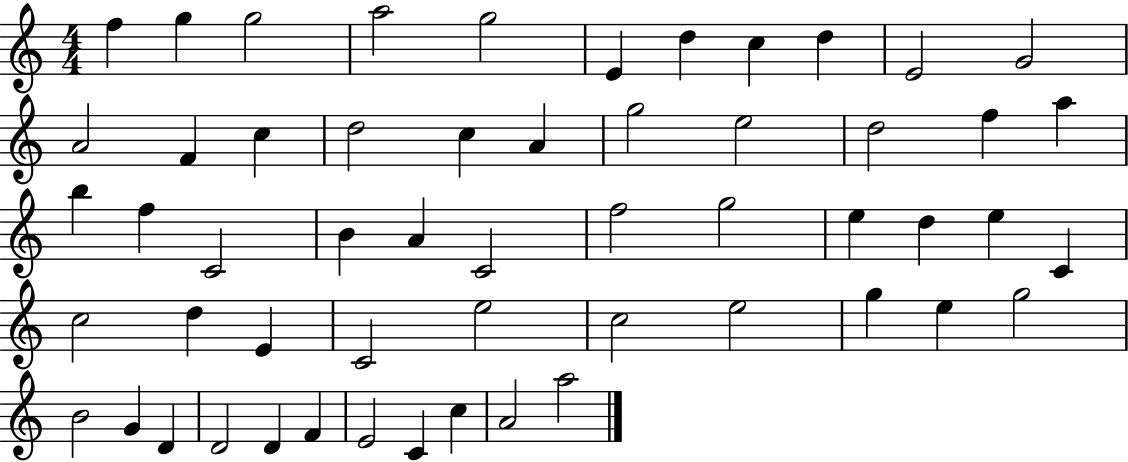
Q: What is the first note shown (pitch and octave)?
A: F5